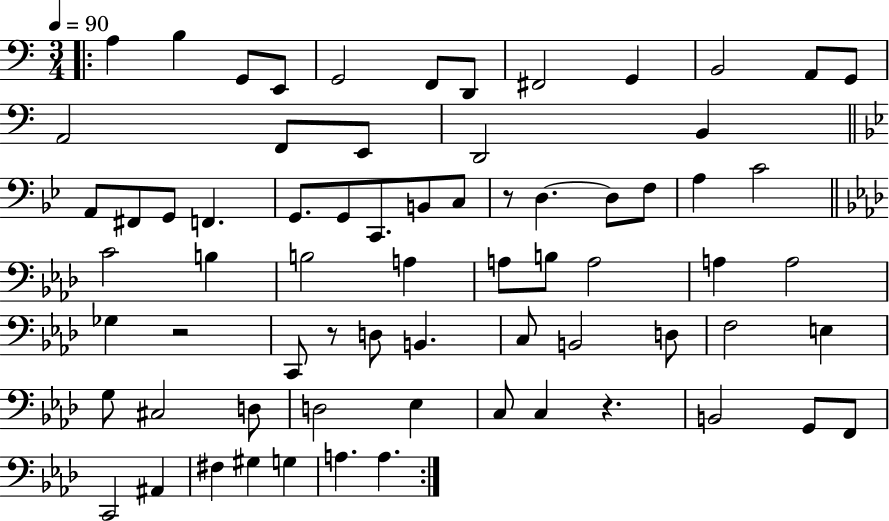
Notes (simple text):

A3/q B3/q G2/e E2/e G2/h F2/e D2/e F#2/h G2/q B2/h A2/e G2/e A2/h F2/e E2/e D2/h B2/q A2/e F#2/e G2/e F2/q. G2/e. G2/e C2/e. B2/e C3/e R/e D3/q. D3/e F3/e A3/q C4/h C4/h B3/q B3/h A3/q A3/e B3/e A3/h A3/q A3/h Gb3/q R/h C2/e R/e D3/e B2/q. C3/e B2/h D3/e F3/h E3/q G3/e C#3/h D3/e D3/h Eb3/q C3/e C3/q R/q. B2/h G2/e F2/e C2/h A#2/q F#3/q G#3/q G3/q A3/q. A3/q.